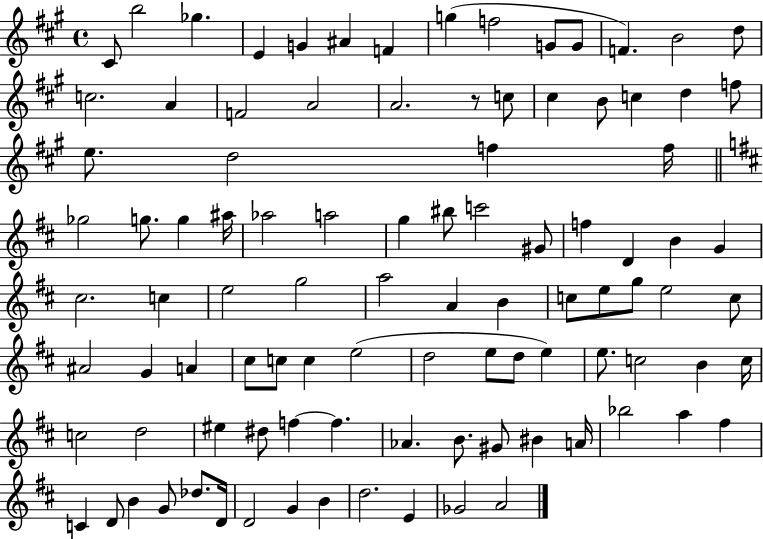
{
  \clef treble
  \time 4/4
  \defaultTimeSignature
  \key a \major
  cis'8 b''2 ges''4. | e'4 g'4 ais'4 f'4 | g''4( f''2 g'8 g'8 | f'4.) b'2 d''8 | \break c''2. a'4 | f'2 a'2 | a'2. r8 c''8 | cis''4 b'8 c''4 d''4 f''8 | \break e''8. d''2 f''4 f''16 | \bar "||" \break \key b \minor ges''2 g''8. g''4 ais''16 | aes''2 a''2 | g''4 bis''8 c'''2 gis'8 | f''4 d'4 b'4 g'4 | \break cis''2. c''4 | e''2 g''2 | a''2 a'4 b'4 | c''8 e''8 g''8 e''2 c''8 | \break ais'2 g'4 a'4 | cis''8 c''8 c''4 e''2( | d''2 e''8 d''8 e''4) | e''8. c''2 b'4 c''16 | \break c''2 d''2 | eis''4 dis''8 f''4~ f''4. | aes'4. b'8. gis'8 bis'4 a'16 | bes''2 a''4 fis''4 | \break c'4 d'8 b'4 g'8 des''8. d'16 | d'2 g'4 b'4 | d''2. e'4 | ges'2 a'2 | \break \bar "|."
}